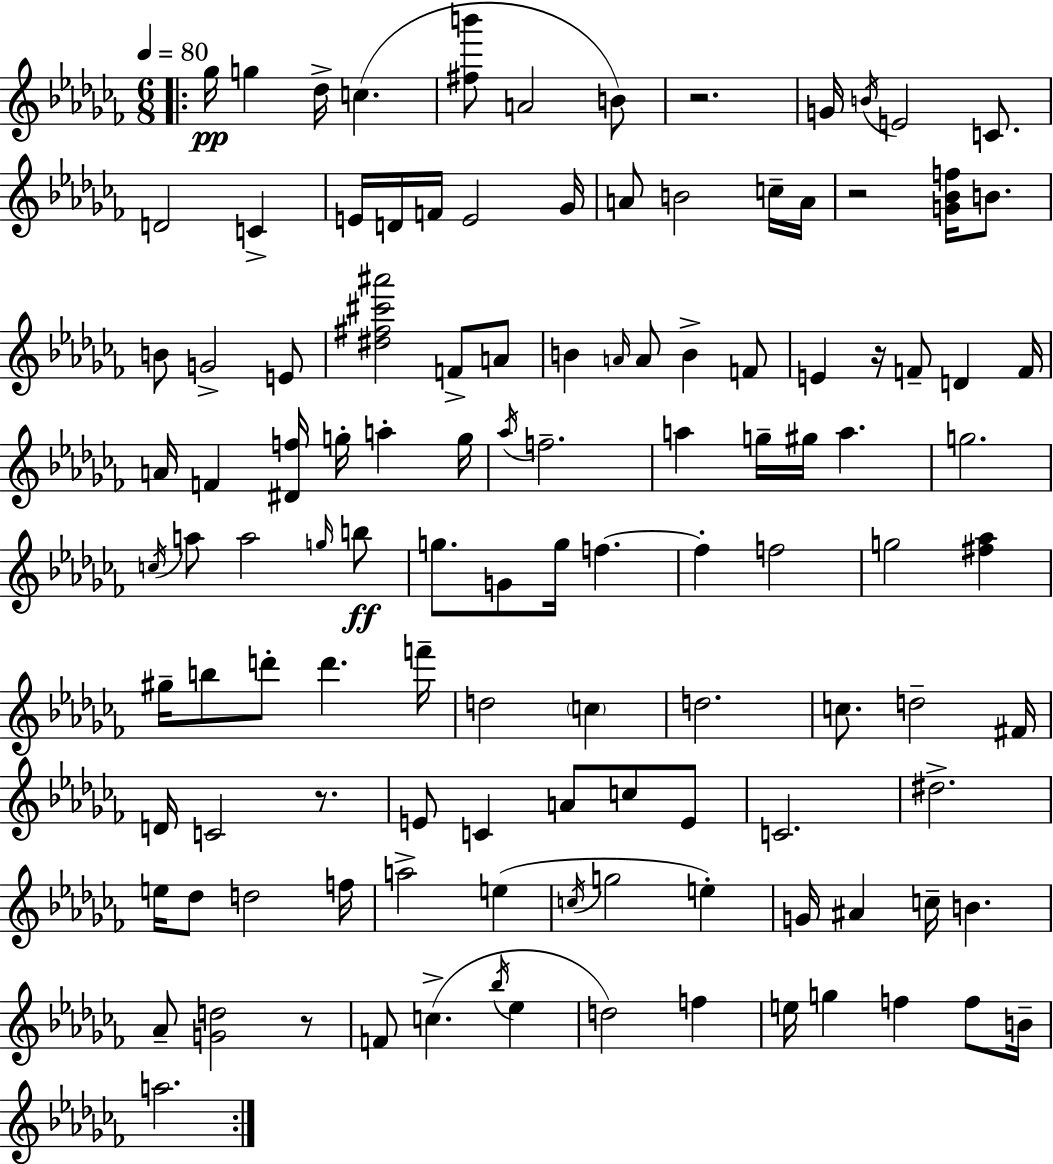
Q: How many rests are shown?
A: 5